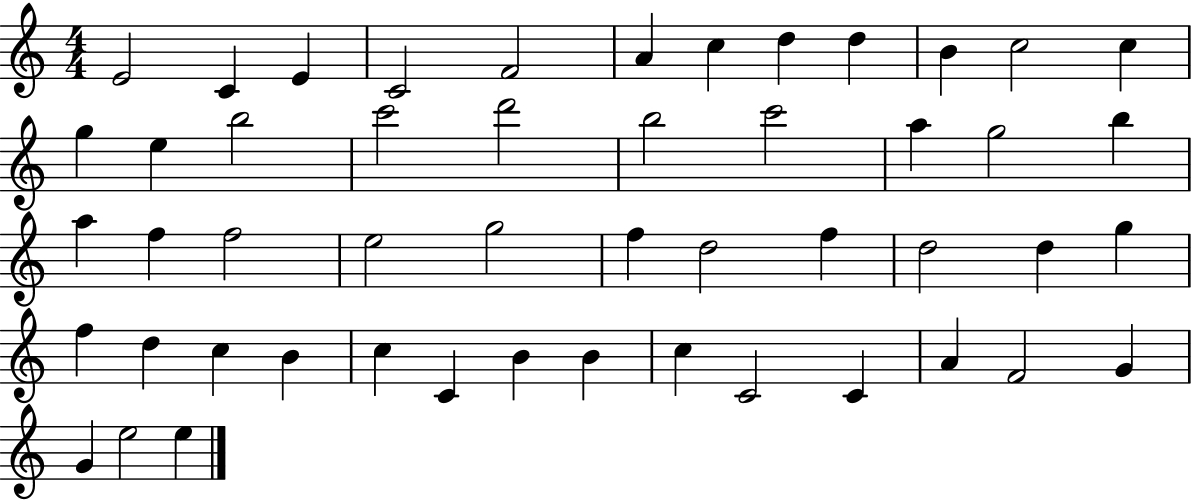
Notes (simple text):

E4/h C4/q E4/q C4/h F4/h A4/q C5/q D5/q D5/q B4/q C5/h C5/q G5/q E5/q B5/h C6/h D6/h B5/h C6/h A5/q G5/h B5/q A5/q F5/q F5/h E5/h G5/h F5/q D5/h F5/q D5/h D5/q G5/q F5/q D5/q C5/q B4/q C5/q C4/q B4/q B4/q C5/q C4/h C4/q A4/q F4/h G4/q G4/q E5/h E5/q